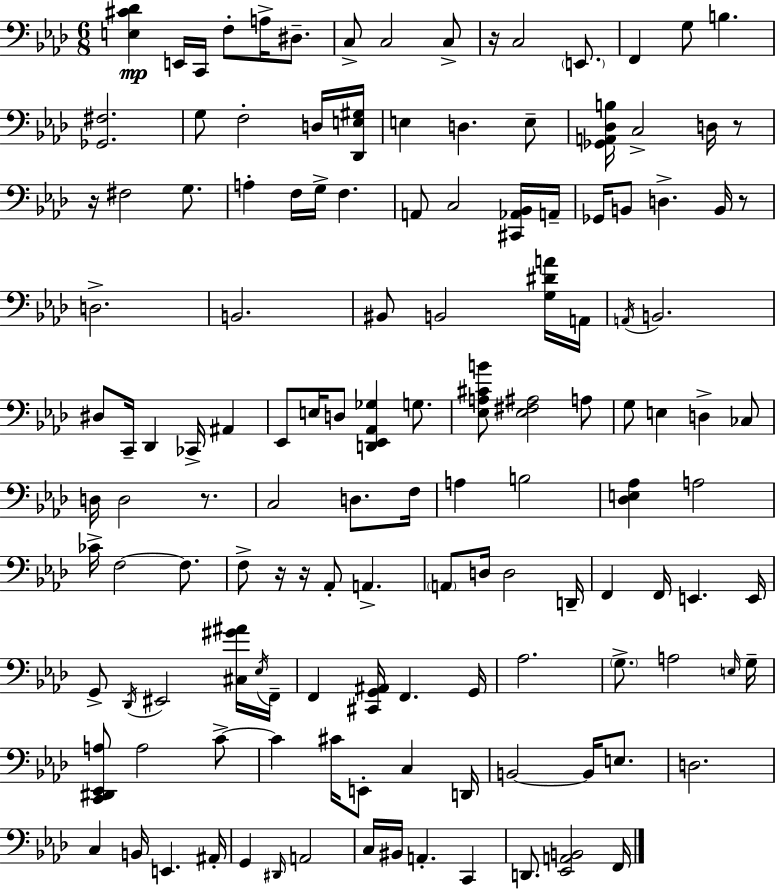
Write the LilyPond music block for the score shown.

{
  \clef bass
  \numericTimeSignature
  \time 6/8
  \key aes \major
  <e cis' des'>4\mp e,16 c,16 f8-. a16-> dis8.-- | c8-> c2 c8-> | r16 c2 \parenthesize e,8. | f,4 g8 b4. | \break <ges, fis>2. | g8 f2-. d16 <des, e gis>16 | e4 d4. e8-- | <ges, a, des b>16 c2-> d16 r8 | \break r16 fis2 g8. | a4-. f16 g16-> f4. | a,8 c2 <cis, aes, bes,>16 a,16-- | ges,16 b,8 d4.-> b,16 r8 | \break d2.-> | b,2. | bis,8 b,2 <g dis' a'>16 a,16 | \acciaccatura { a,16 } b,2. | \break dis8 c,16-- des,4 ces,16-> ais,4 | ees,8 e16 d8 <d, ees, aes, ges>4 g8. | <ees a cis' b'>8 <ees fis ais>2 a8 | g8 e4 d4-> ces8 | \break d16 d2 r8. | c2 d8. f16 | a4 b2 | <des e aes>4 a2 | \break ces'16-> f2~ f8. | f8-> r16 r16 aes,8-. a,4.-> | \parenthesize a,8 d16 d2 d,16-- | f,4 f,16 e,4. e,16 | \break g,8-> \acciaccatura { des,16 } eis,2 <cis gis' ais'>16 \acciaccatura { ees16 } f,16-- | f,4 <cis, g, ais,>16 f,4. g,16 | aes2. | \parenthesize g8.-> a2 \grace { e16 } g16-- | \break <c, dis, ees, a>8 a2 c'8->~ | c'4 cis'16 e,8-. c4 d,16 | b,2~ b,16 e8. | d2. | \break c4 b,16 e,4. ais,16-. | g,4 \grace { dis,16 } a,2 | c16 bis,16 a,4.-. c,4 | d,8. <ees, a, b,>2 f,16 | \break \bar "|."
}